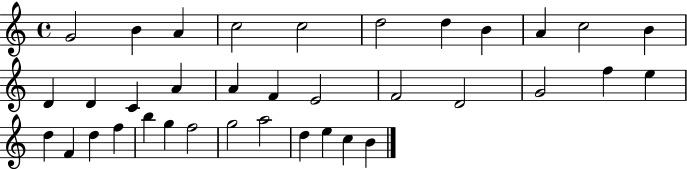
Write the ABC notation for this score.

X:1
T:
M:C
L:1/8
K:C
G4 B2 A2 | c4 c4 | d4 d2 B2 | A2 c4 B2 |
D2 D2 C2 A2 | A2 F2 E4 | F4 D4 | G4 f2 e2 |
d2 F2 d2 f2 | b2 g2 f4 | g4 a4 | d2 e2 c2 B2 |]